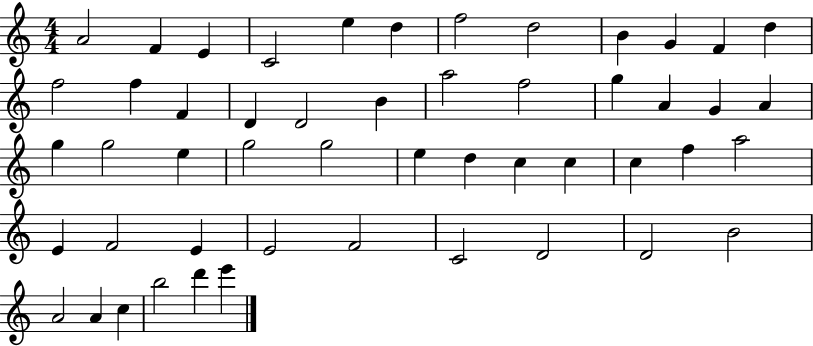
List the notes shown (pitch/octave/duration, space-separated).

A4/h F4/q E4/q C4/h E5/q D5/q F5/h D5/h B4/q G4/q F4/q D5/q F5/h F5/q F4/q D4/q D4/h B4/q A5/h F5/h G5/q A4/q G4/q A4/q G5/q G5/h E5/q G5/h G5/h E5/q D5/q C5/q C5/q C5/q F5/q A5/h E4/q F4/h E4/q E4/h F4/h C4/h D4/h D4/h B4/h A4/h A4/q C5/q B5/h D6/q E6/q